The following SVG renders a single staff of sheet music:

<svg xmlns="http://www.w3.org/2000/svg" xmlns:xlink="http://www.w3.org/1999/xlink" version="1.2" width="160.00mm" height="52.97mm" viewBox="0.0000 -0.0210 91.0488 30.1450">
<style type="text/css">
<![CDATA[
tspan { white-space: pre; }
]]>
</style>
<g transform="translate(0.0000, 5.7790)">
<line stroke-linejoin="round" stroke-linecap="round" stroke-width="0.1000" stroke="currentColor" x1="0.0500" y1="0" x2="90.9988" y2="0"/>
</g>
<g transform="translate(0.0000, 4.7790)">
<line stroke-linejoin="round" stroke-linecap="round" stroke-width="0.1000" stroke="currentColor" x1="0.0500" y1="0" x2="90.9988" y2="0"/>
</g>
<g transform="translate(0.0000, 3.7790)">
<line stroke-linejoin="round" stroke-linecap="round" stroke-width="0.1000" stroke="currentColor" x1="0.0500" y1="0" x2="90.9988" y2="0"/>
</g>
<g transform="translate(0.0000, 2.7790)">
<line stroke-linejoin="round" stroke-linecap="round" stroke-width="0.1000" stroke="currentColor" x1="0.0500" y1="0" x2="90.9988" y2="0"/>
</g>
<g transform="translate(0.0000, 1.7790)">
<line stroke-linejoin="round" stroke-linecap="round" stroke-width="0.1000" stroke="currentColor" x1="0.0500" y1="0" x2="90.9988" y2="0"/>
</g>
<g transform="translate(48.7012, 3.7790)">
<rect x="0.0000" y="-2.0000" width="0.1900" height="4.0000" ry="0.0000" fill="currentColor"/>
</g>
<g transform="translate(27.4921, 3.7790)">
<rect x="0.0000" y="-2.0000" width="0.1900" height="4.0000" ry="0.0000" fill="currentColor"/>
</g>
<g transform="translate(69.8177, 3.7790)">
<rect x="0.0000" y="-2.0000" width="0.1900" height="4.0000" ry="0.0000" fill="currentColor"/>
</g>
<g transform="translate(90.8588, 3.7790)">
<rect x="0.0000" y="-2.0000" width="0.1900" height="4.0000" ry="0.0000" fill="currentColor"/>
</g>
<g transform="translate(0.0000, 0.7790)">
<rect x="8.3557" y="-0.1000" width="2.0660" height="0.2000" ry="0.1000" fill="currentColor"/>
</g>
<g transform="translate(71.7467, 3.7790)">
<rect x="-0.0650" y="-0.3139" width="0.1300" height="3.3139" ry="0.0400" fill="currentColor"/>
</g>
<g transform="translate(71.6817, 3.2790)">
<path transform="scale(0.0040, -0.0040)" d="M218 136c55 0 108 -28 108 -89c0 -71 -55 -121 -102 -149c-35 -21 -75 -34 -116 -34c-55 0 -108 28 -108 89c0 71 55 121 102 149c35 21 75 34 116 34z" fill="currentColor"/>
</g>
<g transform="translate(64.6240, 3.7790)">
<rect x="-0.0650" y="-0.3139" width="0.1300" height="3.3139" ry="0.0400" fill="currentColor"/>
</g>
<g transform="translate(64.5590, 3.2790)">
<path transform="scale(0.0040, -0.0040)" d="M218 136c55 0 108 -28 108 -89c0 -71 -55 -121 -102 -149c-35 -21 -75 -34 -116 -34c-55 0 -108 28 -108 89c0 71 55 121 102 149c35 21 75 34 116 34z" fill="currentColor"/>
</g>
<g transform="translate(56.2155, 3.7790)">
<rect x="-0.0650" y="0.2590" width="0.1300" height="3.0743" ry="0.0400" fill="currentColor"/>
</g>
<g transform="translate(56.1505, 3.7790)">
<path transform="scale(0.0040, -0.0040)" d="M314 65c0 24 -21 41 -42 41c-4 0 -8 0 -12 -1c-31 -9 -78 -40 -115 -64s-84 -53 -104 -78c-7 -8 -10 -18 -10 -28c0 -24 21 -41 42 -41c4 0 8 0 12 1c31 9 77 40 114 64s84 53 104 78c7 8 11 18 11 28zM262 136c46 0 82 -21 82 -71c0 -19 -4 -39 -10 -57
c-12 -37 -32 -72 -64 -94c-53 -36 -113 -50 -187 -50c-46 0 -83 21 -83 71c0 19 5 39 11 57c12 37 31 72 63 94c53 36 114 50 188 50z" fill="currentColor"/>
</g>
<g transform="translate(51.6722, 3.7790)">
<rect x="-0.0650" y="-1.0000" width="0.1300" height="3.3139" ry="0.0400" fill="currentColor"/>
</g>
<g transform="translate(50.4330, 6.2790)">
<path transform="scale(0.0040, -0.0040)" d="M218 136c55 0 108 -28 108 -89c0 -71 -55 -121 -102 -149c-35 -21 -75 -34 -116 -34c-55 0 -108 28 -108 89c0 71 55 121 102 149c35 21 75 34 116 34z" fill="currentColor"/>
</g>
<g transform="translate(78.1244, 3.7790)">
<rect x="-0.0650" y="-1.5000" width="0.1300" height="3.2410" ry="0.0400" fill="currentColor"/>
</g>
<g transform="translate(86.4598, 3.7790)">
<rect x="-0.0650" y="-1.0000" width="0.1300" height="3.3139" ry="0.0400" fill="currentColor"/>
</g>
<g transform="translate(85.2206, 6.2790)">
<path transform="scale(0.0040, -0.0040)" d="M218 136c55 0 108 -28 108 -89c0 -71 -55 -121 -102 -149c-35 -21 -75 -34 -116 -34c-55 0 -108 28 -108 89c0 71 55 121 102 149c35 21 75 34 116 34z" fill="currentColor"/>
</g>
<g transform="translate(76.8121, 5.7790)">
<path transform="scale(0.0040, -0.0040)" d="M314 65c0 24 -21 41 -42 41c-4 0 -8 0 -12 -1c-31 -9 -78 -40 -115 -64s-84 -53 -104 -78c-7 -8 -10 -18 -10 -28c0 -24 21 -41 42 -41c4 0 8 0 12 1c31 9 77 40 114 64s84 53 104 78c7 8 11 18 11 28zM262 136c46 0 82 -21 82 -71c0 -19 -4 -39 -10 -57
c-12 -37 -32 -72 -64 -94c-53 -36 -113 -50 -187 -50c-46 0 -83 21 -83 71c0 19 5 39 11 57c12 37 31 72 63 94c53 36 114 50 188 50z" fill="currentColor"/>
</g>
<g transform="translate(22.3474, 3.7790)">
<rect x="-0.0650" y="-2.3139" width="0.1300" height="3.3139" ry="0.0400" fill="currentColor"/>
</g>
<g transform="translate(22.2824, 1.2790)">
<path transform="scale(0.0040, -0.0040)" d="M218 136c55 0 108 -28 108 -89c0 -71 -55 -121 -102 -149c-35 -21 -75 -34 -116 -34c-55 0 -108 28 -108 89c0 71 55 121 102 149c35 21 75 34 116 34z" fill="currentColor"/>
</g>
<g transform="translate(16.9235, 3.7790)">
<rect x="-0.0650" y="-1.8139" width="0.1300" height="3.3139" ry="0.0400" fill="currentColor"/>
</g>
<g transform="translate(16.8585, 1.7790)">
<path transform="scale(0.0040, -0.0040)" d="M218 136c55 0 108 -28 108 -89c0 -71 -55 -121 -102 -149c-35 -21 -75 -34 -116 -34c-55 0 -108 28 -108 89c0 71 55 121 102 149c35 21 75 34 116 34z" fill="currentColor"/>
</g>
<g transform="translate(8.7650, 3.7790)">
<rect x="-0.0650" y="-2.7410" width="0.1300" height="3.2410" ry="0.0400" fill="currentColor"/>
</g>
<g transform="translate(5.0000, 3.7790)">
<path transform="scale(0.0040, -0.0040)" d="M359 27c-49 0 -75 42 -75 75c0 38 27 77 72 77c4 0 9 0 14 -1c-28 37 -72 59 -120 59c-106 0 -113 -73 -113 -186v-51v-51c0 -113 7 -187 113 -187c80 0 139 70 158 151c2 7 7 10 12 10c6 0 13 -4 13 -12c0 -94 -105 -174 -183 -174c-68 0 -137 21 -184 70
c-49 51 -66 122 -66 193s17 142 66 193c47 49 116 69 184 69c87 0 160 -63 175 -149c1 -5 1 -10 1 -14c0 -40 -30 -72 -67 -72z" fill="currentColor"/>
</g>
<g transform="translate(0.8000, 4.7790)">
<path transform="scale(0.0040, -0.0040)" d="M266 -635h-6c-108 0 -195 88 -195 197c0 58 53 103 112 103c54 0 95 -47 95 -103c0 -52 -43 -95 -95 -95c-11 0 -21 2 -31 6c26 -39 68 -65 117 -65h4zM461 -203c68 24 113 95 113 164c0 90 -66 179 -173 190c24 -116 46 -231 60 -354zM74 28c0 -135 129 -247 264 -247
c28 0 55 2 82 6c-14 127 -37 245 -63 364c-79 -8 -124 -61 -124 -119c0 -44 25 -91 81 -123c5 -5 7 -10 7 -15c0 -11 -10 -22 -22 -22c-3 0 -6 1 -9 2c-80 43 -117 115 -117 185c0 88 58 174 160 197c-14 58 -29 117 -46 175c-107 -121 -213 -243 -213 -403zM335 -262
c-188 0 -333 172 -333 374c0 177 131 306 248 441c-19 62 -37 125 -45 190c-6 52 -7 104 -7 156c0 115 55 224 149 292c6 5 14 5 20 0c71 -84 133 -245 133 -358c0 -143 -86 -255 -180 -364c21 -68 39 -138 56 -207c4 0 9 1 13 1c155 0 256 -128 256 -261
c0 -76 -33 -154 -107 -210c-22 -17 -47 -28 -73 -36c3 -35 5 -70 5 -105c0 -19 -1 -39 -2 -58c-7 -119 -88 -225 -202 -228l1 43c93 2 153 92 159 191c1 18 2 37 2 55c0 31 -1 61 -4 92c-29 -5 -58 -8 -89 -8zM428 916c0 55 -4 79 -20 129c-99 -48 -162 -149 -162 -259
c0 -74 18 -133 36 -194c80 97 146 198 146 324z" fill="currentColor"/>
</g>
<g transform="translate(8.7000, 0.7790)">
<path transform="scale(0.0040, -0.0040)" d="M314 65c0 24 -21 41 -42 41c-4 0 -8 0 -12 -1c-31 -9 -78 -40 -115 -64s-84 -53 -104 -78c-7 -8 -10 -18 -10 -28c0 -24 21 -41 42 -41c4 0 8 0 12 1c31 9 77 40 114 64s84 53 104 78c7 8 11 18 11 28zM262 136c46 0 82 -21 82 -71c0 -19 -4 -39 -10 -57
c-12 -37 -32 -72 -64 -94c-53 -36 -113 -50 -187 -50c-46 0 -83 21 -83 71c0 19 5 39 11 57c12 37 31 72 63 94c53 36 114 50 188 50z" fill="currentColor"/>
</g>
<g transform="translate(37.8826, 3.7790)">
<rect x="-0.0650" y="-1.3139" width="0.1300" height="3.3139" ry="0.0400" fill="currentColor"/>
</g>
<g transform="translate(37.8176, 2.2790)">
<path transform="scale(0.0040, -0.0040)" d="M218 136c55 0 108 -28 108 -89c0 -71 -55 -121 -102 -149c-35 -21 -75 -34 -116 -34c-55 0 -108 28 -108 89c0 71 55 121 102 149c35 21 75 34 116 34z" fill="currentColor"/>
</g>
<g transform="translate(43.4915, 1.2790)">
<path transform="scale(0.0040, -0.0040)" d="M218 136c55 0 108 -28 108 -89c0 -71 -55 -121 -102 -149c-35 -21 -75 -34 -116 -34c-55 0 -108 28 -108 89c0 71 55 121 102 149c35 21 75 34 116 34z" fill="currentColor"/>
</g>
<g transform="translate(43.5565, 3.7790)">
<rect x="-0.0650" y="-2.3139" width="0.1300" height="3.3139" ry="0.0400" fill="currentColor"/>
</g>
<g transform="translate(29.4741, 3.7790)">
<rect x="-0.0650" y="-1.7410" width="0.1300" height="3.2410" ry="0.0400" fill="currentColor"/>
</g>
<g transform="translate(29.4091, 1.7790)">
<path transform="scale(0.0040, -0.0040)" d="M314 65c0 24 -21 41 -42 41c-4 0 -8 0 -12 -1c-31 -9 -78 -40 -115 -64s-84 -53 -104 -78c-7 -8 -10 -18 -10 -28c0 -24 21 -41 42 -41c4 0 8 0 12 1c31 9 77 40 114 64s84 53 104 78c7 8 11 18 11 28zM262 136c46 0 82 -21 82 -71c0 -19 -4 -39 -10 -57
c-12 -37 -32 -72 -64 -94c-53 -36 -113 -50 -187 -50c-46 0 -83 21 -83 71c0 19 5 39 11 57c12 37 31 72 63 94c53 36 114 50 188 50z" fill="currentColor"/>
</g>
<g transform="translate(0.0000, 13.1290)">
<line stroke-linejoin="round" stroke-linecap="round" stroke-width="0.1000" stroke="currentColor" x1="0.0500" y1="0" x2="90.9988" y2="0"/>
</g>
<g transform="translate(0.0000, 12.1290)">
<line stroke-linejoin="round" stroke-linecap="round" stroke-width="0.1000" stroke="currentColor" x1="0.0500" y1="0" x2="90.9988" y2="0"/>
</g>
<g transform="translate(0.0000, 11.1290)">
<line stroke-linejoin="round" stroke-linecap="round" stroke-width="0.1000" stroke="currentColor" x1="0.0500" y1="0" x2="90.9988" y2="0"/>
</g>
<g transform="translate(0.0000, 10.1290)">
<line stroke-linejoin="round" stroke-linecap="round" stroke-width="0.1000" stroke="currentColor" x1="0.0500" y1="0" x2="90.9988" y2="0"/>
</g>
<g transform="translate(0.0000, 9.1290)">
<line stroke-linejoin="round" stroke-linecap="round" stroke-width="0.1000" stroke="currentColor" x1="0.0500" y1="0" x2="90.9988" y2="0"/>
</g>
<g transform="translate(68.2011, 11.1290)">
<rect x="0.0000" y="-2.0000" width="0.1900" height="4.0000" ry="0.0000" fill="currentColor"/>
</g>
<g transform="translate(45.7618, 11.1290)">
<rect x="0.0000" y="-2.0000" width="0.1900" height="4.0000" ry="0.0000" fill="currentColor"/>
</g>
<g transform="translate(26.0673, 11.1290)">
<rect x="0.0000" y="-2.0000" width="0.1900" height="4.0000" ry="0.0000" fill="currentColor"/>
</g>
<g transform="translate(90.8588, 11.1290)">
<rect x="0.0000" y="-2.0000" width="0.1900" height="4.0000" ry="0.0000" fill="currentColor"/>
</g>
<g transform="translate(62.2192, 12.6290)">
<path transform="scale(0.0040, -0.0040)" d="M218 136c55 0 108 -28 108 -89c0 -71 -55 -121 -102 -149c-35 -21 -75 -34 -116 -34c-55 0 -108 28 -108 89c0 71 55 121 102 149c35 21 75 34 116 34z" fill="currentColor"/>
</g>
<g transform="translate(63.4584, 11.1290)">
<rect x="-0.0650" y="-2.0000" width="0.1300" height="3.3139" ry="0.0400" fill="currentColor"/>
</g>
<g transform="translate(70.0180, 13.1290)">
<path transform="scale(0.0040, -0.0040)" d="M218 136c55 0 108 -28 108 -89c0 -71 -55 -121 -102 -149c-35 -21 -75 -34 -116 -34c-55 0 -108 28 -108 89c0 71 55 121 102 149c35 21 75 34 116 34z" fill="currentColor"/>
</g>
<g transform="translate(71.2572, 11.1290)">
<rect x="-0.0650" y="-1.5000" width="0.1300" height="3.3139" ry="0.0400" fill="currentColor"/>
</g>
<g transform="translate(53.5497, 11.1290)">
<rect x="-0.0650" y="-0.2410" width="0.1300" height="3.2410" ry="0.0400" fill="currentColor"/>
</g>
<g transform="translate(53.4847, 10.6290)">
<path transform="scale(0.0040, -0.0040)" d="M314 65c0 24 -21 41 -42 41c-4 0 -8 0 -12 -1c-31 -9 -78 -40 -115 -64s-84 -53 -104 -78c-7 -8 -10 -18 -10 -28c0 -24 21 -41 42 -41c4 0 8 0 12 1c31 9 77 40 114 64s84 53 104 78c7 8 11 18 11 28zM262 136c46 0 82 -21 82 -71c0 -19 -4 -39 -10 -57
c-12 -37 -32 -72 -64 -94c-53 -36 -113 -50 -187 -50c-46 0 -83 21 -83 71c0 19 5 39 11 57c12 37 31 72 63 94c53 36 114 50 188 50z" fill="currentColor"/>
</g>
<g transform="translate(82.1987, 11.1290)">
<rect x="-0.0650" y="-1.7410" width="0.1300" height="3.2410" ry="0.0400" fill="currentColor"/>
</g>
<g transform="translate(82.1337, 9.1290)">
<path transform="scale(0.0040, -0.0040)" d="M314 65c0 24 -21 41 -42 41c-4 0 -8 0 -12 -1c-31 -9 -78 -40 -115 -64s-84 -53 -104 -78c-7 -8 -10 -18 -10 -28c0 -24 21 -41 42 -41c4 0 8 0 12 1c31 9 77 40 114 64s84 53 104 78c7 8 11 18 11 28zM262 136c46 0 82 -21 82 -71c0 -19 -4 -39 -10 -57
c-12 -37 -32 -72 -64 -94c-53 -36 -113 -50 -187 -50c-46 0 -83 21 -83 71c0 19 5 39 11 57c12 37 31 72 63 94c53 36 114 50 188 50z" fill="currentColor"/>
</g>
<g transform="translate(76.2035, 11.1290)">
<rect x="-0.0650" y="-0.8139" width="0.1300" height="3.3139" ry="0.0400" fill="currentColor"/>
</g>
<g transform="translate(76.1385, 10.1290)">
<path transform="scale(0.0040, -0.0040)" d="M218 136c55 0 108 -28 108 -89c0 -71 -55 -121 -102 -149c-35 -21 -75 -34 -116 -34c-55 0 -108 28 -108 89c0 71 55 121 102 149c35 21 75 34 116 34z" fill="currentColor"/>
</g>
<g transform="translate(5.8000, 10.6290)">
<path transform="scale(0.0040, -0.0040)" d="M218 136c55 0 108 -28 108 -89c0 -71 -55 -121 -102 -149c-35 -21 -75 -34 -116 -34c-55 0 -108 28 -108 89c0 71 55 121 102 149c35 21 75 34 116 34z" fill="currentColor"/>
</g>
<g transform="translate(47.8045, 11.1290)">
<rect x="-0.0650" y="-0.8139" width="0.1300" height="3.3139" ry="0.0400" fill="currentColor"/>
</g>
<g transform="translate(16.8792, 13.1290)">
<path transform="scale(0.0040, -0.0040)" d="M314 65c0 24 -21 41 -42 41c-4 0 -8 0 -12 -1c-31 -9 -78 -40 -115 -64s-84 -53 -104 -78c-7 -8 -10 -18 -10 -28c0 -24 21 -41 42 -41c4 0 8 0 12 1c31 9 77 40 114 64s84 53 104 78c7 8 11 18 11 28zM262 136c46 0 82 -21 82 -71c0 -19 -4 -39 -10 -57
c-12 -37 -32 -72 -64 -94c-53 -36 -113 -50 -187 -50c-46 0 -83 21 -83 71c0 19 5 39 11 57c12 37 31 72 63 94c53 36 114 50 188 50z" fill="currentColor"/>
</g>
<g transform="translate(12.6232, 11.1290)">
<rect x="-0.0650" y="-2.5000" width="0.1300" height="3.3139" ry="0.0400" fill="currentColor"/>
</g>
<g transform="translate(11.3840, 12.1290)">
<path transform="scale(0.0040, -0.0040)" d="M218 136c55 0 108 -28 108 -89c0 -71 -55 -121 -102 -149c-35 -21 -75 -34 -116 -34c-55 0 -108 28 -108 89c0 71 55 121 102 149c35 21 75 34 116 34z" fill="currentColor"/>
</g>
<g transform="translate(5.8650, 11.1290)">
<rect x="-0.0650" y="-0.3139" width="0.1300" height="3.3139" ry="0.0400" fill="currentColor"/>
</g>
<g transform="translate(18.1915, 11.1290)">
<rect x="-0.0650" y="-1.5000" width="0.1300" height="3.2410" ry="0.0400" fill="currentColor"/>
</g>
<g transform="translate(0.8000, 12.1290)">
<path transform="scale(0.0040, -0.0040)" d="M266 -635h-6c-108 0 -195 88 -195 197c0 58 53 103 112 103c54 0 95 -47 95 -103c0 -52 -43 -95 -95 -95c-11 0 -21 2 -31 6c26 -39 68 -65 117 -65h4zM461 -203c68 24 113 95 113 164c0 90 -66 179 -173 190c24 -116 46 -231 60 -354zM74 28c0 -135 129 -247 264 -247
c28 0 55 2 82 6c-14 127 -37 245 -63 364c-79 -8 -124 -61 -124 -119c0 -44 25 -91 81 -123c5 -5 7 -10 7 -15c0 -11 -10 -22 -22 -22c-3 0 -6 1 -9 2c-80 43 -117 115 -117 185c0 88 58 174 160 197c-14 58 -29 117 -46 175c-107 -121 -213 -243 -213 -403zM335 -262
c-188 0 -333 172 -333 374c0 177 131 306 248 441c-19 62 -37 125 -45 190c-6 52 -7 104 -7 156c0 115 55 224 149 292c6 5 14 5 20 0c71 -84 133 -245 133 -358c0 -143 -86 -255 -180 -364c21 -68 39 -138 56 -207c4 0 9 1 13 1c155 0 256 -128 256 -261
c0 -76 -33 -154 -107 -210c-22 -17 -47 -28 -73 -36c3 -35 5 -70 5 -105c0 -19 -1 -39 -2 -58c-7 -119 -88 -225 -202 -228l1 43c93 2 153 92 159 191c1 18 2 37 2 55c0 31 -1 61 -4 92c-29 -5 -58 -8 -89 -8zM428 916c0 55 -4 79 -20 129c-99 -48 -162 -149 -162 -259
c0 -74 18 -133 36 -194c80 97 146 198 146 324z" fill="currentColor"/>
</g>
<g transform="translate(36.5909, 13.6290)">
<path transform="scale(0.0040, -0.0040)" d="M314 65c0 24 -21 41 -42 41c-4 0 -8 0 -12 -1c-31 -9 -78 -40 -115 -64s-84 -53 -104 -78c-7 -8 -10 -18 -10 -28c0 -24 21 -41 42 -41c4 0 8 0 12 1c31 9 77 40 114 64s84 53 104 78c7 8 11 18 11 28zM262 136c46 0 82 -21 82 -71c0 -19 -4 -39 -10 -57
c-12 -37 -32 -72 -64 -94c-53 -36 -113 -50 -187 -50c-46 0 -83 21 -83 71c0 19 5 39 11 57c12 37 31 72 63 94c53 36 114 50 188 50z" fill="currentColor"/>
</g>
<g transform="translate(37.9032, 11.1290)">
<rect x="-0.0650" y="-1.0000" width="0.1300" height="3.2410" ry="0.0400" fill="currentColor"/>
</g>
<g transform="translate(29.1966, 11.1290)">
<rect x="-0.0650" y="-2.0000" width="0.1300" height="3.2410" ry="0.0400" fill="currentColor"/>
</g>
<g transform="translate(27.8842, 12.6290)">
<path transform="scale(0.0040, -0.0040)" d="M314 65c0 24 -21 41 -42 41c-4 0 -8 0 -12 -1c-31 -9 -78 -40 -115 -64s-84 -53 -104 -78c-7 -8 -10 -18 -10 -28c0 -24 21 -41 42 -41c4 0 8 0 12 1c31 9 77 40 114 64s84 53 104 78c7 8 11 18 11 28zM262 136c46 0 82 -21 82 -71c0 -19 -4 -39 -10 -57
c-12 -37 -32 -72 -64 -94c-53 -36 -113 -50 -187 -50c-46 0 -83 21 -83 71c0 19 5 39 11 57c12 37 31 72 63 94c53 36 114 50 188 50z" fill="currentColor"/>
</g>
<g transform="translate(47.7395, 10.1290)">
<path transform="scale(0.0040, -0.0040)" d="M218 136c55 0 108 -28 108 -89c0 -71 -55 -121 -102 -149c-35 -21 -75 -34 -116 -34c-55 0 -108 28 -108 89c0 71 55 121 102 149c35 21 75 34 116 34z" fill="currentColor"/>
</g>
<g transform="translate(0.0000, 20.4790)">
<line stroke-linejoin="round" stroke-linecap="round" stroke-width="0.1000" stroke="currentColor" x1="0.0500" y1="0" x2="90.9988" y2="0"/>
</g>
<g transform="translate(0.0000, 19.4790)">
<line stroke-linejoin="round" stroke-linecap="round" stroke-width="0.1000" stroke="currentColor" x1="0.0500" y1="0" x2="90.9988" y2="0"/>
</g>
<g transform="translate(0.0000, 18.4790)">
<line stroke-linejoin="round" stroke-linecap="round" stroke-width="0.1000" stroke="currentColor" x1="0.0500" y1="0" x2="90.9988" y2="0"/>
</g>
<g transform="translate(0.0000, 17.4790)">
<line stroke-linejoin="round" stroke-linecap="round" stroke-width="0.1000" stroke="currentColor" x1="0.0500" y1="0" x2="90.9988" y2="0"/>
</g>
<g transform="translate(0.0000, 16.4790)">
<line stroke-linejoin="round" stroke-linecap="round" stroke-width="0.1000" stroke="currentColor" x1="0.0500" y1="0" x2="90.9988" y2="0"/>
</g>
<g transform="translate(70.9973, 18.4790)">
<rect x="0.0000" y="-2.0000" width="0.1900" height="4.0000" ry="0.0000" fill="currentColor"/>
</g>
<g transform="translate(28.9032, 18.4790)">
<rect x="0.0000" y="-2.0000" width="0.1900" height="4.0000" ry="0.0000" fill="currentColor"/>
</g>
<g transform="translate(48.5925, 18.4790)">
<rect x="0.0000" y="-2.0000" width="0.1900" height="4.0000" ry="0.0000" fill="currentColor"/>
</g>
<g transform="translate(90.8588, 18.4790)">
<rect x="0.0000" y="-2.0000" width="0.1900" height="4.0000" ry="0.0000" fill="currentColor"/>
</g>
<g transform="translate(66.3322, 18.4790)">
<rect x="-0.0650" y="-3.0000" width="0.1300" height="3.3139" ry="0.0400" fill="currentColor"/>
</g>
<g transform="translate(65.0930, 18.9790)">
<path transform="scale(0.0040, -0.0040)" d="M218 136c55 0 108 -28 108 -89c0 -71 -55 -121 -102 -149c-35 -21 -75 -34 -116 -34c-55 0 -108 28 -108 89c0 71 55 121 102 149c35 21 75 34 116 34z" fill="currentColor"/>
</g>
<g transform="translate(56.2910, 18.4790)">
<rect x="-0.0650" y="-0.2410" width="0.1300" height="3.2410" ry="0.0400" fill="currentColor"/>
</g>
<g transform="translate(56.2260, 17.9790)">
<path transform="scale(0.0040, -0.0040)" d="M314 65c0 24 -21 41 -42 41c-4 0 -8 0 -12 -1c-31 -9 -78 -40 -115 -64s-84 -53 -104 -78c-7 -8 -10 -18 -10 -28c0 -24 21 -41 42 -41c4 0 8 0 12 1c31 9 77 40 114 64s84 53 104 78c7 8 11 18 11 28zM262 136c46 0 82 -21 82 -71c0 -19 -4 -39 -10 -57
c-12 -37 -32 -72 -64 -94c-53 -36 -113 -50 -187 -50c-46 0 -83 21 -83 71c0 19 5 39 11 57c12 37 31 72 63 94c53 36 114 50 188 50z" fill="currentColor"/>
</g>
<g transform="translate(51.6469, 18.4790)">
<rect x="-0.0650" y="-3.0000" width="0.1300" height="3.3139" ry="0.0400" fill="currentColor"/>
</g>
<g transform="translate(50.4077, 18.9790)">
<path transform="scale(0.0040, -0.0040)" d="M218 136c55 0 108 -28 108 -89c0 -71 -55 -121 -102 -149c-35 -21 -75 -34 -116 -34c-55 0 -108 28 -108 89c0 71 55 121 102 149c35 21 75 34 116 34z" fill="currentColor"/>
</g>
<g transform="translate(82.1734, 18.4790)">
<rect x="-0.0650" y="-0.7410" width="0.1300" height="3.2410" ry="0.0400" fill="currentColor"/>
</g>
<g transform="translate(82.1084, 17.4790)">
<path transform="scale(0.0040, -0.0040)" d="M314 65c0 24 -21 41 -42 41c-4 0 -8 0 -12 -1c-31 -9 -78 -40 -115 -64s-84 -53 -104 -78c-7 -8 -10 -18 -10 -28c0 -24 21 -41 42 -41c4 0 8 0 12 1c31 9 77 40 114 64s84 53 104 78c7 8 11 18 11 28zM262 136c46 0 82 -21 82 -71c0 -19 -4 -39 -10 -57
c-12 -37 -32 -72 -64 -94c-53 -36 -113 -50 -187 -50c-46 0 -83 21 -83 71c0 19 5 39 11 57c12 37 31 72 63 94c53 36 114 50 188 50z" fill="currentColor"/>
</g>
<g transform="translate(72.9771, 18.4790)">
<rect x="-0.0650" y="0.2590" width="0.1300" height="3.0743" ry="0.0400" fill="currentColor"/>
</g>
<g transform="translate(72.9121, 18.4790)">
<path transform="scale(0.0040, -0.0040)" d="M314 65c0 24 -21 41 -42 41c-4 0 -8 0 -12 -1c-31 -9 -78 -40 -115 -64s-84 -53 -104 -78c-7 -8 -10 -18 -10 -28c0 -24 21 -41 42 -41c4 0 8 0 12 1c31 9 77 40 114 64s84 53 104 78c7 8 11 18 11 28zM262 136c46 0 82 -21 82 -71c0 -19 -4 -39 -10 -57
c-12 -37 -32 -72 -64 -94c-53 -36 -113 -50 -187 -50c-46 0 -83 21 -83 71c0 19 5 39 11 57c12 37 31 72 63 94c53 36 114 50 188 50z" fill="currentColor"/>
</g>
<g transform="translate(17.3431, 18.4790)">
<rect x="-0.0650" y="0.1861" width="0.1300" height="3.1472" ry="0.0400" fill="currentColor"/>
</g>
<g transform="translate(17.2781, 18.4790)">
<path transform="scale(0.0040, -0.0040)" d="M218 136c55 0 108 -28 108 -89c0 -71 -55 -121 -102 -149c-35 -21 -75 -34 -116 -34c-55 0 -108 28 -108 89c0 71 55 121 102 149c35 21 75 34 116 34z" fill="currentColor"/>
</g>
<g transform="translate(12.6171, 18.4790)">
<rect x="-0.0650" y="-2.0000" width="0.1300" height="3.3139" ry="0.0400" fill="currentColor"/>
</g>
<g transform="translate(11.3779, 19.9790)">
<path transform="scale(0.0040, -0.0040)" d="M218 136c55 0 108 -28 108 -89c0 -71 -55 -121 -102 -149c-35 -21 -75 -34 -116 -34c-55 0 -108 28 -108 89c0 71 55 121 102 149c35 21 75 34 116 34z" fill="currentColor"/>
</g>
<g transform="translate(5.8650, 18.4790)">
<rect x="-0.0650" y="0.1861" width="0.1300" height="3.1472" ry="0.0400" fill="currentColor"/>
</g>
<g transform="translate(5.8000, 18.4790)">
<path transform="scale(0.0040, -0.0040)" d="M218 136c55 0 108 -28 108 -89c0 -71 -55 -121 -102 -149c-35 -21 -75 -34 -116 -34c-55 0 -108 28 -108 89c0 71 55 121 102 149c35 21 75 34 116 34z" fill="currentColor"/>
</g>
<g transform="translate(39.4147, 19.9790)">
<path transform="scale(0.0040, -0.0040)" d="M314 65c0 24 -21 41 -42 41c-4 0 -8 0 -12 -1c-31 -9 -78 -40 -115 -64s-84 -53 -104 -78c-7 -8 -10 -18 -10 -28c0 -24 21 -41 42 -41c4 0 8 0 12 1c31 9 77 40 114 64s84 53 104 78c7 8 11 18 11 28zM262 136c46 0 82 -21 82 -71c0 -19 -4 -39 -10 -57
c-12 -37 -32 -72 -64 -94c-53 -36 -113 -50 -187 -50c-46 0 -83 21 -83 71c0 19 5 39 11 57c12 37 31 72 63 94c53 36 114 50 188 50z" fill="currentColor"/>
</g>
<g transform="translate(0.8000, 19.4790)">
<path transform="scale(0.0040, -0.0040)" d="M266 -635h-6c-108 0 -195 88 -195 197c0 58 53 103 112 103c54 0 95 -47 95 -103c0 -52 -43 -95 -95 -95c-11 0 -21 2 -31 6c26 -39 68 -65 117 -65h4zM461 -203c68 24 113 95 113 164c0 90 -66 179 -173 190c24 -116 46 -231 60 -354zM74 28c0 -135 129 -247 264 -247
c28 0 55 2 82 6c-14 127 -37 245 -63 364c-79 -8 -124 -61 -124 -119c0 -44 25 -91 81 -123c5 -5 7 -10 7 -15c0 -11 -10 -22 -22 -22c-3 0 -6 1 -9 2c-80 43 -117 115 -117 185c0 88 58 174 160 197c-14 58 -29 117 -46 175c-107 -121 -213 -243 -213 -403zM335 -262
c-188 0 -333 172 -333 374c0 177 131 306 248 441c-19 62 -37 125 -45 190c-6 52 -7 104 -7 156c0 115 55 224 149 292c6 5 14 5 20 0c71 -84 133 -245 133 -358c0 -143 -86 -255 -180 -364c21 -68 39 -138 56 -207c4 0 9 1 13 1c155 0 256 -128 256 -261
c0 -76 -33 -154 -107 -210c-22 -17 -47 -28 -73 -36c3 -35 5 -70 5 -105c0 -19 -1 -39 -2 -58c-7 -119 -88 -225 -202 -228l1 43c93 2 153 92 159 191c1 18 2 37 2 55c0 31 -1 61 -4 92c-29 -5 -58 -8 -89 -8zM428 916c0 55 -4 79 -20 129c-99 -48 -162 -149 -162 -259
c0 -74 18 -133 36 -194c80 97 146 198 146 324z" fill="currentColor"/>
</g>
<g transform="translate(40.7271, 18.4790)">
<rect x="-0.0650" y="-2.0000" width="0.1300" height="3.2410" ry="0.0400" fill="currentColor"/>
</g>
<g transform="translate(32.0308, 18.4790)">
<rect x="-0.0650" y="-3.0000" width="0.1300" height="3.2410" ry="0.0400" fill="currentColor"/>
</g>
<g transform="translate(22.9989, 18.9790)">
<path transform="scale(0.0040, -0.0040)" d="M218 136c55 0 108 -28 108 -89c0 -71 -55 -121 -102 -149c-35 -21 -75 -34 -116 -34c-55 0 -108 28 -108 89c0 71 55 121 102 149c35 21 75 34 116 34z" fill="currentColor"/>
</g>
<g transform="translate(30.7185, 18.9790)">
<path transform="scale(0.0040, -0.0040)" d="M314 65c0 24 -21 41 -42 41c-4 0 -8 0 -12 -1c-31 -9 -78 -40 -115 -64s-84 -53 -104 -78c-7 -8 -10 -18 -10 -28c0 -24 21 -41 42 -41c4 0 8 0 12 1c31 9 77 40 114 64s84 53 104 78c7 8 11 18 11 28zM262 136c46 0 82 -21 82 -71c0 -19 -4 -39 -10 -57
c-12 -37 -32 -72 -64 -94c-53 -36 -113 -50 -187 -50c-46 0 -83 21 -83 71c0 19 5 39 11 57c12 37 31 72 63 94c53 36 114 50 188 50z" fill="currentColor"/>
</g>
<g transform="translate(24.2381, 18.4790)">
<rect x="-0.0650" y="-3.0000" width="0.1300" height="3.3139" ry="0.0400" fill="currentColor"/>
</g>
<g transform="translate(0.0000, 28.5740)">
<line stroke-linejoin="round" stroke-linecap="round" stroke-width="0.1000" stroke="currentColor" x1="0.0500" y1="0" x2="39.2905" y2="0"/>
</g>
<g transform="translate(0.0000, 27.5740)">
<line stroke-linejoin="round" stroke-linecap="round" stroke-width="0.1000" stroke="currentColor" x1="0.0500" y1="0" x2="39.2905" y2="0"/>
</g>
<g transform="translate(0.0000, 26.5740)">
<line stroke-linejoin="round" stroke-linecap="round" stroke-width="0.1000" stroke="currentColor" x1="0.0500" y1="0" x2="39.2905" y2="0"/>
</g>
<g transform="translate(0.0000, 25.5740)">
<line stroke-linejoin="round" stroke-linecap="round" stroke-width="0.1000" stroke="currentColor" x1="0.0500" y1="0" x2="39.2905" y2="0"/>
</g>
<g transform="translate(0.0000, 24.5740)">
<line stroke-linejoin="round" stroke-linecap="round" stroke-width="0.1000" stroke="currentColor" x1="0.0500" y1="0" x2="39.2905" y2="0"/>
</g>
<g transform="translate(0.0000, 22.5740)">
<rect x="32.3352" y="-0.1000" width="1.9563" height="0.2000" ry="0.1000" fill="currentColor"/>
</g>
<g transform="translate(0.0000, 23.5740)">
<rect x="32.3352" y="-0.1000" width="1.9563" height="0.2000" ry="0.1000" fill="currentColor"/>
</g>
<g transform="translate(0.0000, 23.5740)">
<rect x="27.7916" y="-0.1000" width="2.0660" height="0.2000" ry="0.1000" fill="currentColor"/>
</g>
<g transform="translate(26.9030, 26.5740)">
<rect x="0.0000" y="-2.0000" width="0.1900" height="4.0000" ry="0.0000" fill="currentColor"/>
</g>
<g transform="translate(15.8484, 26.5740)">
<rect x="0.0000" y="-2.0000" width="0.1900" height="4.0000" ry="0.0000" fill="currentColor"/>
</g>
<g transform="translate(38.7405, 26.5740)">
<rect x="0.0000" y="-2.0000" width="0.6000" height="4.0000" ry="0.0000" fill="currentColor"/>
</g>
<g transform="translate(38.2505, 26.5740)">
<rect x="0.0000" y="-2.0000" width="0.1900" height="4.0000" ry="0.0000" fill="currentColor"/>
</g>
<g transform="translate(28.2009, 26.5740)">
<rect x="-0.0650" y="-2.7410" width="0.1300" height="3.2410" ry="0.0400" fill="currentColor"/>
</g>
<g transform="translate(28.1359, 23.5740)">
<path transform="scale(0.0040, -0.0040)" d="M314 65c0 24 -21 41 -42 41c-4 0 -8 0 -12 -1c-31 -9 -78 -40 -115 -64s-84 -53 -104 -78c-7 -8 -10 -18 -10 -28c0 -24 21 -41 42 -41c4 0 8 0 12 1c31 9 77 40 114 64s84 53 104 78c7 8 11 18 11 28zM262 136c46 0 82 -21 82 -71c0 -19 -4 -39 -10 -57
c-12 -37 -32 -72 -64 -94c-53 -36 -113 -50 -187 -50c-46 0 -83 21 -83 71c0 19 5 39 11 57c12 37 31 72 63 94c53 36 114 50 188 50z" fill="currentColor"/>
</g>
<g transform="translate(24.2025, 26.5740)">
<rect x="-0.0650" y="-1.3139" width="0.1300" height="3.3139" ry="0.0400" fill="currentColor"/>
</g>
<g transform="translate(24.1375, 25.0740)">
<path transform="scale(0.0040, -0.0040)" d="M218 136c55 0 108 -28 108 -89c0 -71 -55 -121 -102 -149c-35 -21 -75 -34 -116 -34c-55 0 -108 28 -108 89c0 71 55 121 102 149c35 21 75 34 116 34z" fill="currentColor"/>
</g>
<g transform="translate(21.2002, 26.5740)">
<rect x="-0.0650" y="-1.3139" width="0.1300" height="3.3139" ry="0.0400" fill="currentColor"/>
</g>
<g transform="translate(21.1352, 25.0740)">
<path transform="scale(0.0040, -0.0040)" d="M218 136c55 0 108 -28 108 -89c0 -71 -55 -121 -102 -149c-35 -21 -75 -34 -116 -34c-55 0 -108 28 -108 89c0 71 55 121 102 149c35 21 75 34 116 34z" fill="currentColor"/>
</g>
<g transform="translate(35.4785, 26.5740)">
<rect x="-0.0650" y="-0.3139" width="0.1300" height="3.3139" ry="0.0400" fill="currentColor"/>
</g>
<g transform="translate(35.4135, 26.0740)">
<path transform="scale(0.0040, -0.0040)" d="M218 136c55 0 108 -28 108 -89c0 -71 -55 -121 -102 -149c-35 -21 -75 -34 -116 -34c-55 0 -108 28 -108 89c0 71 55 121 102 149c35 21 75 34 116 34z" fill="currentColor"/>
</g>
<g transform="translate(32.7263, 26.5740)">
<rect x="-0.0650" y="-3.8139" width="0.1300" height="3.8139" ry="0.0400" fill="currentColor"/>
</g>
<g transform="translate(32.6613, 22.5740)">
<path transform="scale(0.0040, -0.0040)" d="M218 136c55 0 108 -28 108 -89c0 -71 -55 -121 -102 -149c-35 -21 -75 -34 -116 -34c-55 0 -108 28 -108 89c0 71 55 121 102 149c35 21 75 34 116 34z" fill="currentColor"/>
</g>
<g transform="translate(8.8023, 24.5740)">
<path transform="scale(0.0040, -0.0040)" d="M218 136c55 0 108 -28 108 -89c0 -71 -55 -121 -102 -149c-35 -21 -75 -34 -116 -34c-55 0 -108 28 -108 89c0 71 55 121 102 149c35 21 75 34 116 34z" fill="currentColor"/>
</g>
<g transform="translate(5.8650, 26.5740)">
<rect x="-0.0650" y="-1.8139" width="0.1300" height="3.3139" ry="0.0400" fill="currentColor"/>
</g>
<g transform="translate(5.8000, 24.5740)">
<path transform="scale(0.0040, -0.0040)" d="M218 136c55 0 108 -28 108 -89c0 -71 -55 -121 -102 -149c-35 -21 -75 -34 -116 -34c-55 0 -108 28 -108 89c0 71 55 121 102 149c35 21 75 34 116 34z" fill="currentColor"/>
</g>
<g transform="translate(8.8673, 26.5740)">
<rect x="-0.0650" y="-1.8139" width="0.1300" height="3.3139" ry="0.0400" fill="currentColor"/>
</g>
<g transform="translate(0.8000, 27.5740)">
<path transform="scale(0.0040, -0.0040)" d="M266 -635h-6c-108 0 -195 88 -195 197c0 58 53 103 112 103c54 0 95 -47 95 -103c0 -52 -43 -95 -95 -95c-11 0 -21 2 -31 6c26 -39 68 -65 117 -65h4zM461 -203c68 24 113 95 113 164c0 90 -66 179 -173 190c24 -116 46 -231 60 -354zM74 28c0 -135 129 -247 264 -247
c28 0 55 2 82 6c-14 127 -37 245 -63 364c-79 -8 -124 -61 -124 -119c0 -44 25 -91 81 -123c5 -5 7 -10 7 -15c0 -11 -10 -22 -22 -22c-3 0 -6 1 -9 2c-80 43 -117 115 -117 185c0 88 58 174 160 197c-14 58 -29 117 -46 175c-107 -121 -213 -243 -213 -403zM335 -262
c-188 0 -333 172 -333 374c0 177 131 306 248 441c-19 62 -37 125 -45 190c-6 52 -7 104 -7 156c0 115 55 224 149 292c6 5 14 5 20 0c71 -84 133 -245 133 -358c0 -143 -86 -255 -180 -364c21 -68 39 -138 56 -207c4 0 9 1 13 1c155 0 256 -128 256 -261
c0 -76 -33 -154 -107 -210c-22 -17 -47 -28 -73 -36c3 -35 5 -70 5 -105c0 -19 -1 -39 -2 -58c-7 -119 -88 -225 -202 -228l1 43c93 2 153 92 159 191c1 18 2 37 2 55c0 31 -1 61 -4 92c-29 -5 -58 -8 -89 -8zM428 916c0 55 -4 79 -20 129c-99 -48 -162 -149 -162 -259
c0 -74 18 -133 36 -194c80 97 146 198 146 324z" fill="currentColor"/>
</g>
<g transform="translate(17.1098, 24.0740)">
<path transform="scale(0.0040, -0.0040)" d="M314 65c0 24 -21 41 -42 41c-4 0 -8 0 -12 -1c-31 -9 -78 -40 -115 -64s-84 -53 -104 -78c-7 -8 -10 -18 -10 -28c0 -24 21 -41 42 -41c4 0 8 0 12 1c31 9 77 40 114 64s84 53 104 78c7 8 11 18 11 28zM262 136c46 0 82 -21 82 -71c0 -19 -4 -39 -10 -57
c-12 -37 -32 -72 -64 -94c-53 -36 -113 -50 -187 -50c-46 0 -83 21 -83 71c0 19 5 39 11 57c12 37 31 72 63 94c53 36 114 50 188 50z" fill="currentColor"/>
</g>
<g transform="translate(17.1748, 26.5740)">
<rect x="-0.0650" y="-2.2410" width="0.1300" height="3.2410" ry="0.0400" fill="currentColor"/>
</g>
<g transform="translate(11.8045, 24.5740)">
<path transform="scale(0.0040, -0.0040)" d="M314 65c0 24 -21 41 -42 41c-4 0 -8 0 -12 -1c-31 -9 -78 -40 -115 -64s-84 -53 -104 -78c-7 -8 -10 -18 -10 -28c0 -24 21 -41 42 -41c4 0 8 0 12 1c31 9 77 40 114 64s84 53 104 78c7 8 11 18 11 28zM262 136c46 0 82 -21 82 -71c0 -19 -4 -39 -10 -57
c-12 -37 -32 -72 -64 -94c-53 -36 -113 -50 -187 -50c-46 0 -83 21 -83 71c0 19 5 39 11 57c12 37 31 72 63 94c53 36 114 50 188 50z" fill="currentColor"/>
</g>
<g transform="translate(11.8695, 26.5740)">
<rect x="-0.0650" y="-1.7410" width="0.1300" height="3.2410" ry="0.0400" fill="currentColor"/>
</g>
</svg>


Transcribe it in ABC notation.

X:1
T:
M:C
L:1/8
K:C
a4 f2 g2 | f4 e2 g2 | D2 B4 c2 | c2 E4 D2 |
c2 G2 E4 | F4 D4 | d2 c4 F2 | E2 d2 f4 |
B2 F2 B2 A2 | A4 F4 | A2 c4 A2 | B4 d4 |
f2 f2 f4 | g4 e2 e2 | a4 c'2 c2 |]